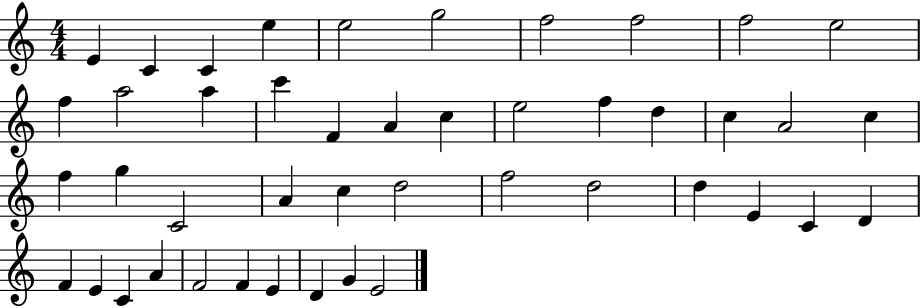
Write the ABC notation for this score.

X:1
T:
M:4/4
L:1/8
K:C
E2 C2 C2 e2 | e4 g4 | f4 f4 | f4 e4 |
f2 a4 a2 | c'2 F2 A2 c2 | e4 f2 d2 | c2 A4 c2 |
f2 g2 C4 | A2 c2 d4 | f4 d4 | d2 E2 C2 D2 |
F2 E2 C2 A2 | F4 F2 E2 | D2 G2 E4 |]